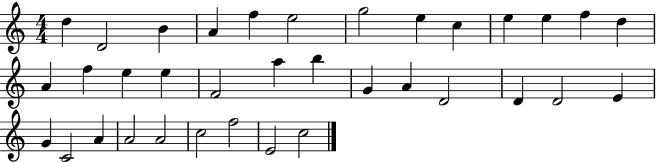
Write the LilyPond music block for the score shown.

{
  \clef treble
  \numericTimeSignature
  \time 4/4
  \key c \major
  d''4 d'2 b'4 | a'4 f''4 e''2 | g''2 e''4 c''4 | e''4 e''4 f''4 d''4 | \break a'4 f''4 e''4 e''4 | f'2 a''4 b''4 | g'4 a'4 d'2 | d'4 d'2 e'4 | \break g'4 c'2 a'4 | a'2 a'2 | c''2 f''2 | e'2 c''2 | \break \bar "|."
}